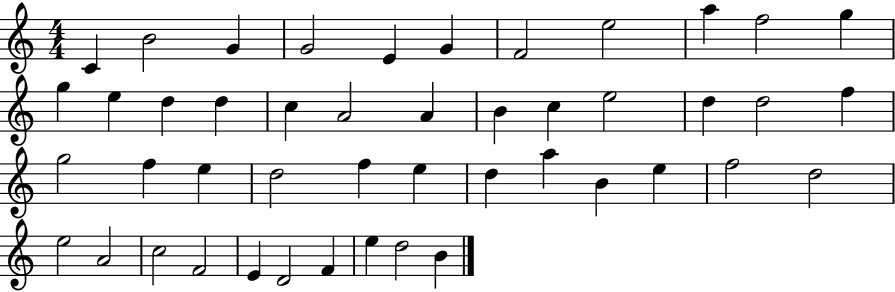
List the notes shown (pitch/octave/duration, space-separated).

C4/q B4/h G4/q G4/h E4/q G4/q F4/h E5/h A5/q F5/h G5/q G5/q E5/q D5/q D5/q C5/q A4/h A4/q B4/q C5/q E5/h D5/q D5/h F5/q G5/h F5/q E5/q D5/h F5/q E5/q D5/q A5/q B4/q E5/q F5/h D5/h E5/h A4/h C5/h F4/h E4/q D4/h F4/q E5/q D5/h B4/q